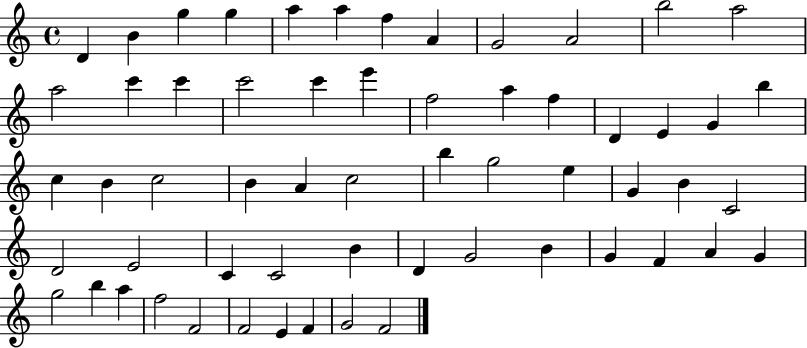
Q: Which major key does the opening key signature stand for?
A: C major